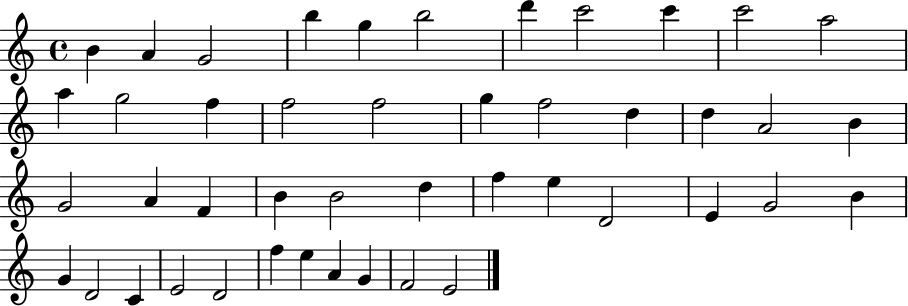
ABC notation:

X:1
T:
M:C
L:1/8
K:C
B2 A2 G4 | b2 g2 b4 | d'2 c'4 c'2 | c'4 a4 |
a2 g4 f2 | f4 f4 | g2 f4 d2 | d2 A4 B2 |
G4 A2 F2 | B2 B4 d2 | f2 e2 D4 | E2 G4 B2 |
G2 D4 C2 | E4 D4 | f2 e2 A2 G2 | F4 E4 |]